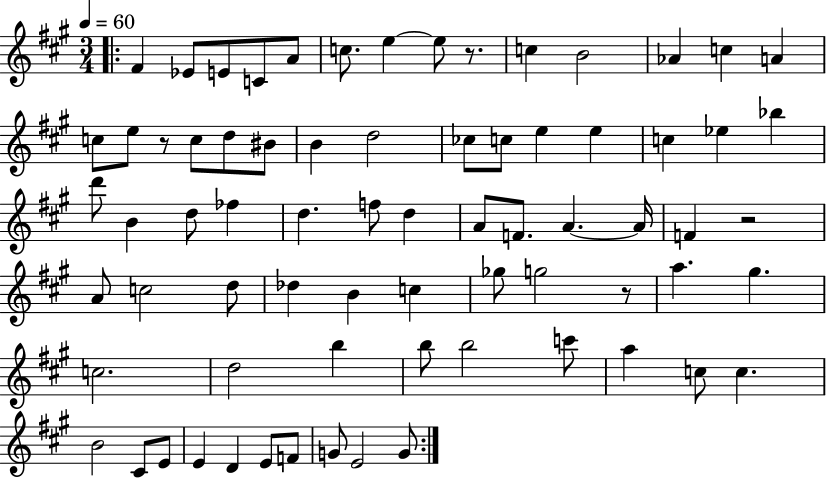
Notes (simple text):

F#4/q Eb4/e E4/e C4/e A4/e C5/e. E5/q E5/e R/e. C5/q B4/h Ab4/q C5/q A4/q C5/e E5/e R/e C5/e D5/e B#4/e B4/q D5/h Cb5/e C5/e E5/q E5/q C5/q Eb5/q Bb5/q D6/e B4/q D5/e Fb5/q D5/q. F5/e D5/q A4/e F4/e. A4/q. A4/s F4/q R/h A4/e C5/h D5/e Db5/q B4/q C5/q Gb5/e G5/h R/e A5/q. G#5/q. C5/h. D5/h B5/q B5/e B5/h C6/e A5/q C5/e C5/q. B4/h C#4/e E4/e E4/q D4/q E4/e F4/e G4/e E4/h G4/e